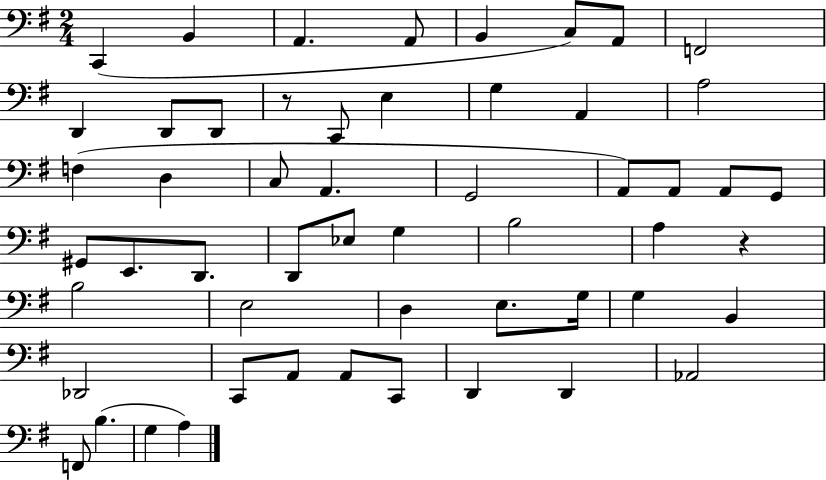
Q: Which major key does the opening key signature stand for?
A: G major